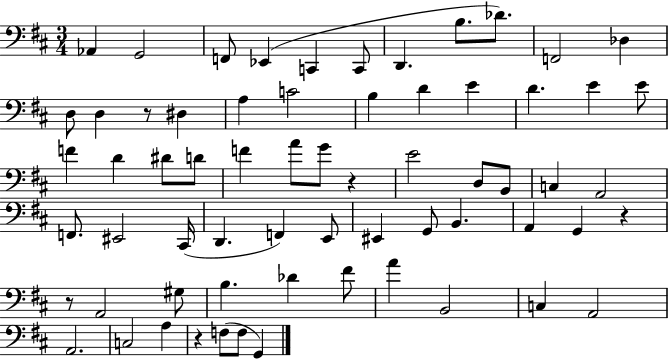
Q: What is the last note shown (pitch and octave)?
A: G2